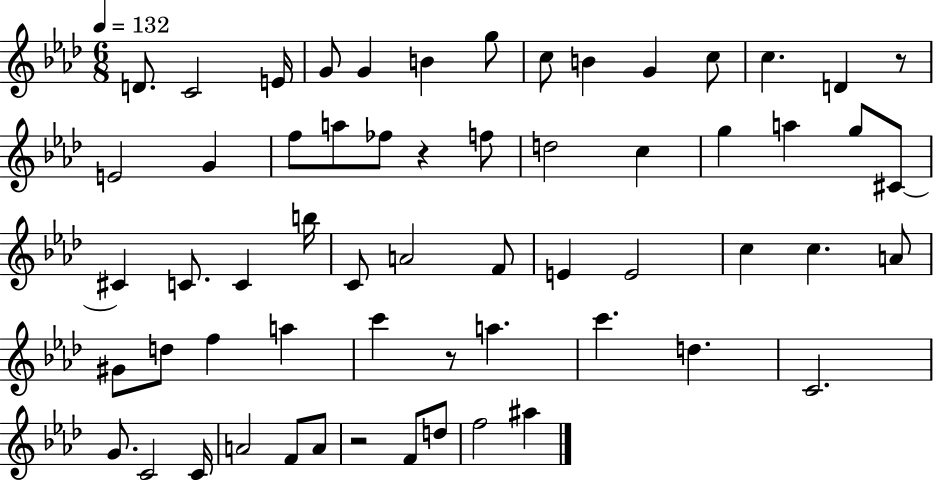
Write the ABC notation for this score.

X:1
T:
M:6/8
L:1/8
Q:1/4=132
K:Ab
=D3/2 C4 =E/2 | G G2 =B2 g | c =B2 G2 c | c3 =D2 z |
=E4 G2 | f =a _f z2 =f | =d4 c2 | g2 =a2 g ^C- |
^C2 =C3/2 =C2 =b/2 | C =A4 F | =E2 =E4 | c2 c3 =A |
^G =d f2 =a2 | c'2 z =a3 | c'3 =d3 | C6 |
G3/2 C4 C/2 | =A4 F =A | z4 F =d | f4 ^a2 |]